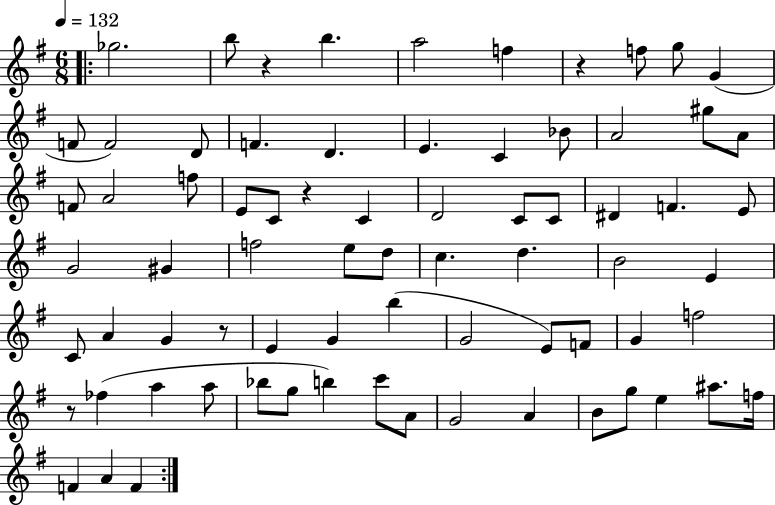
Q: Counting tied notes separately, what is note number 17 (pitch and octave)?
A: A4